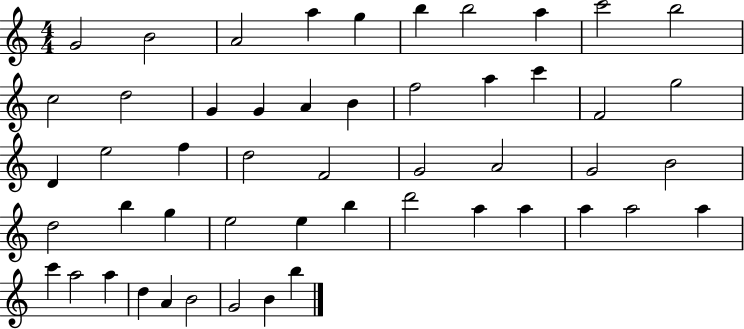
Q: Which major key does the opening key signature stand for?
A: C major